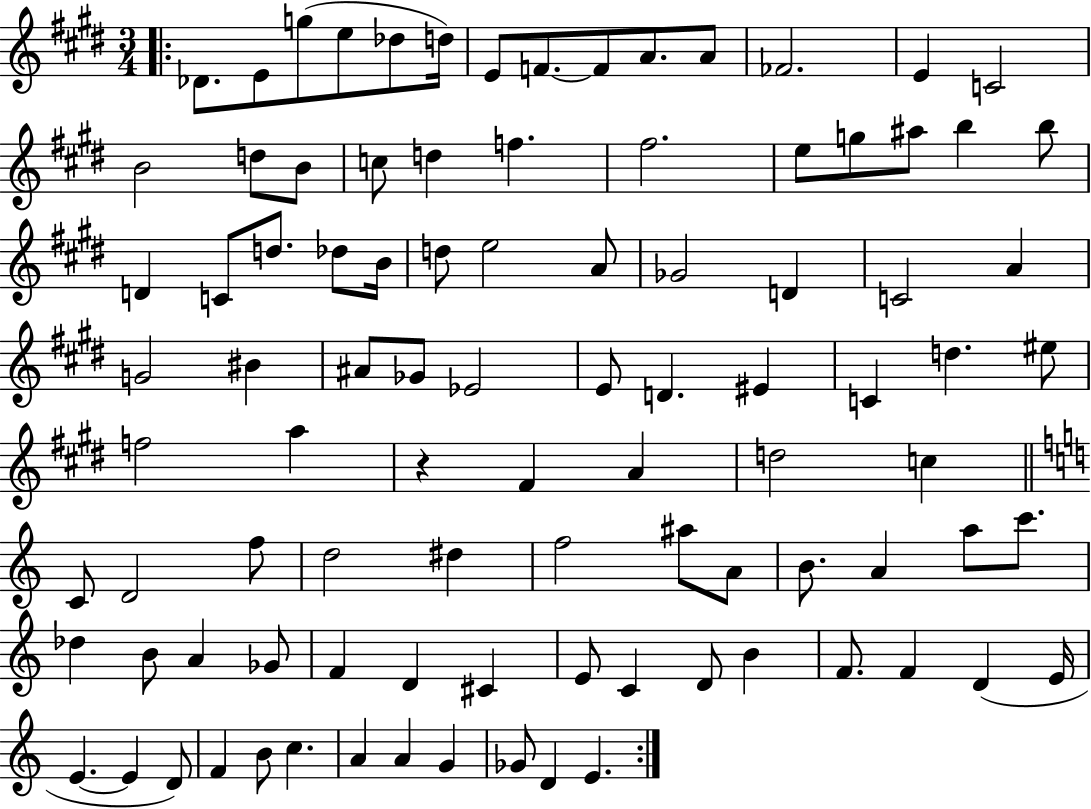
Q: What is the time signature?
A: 3/4